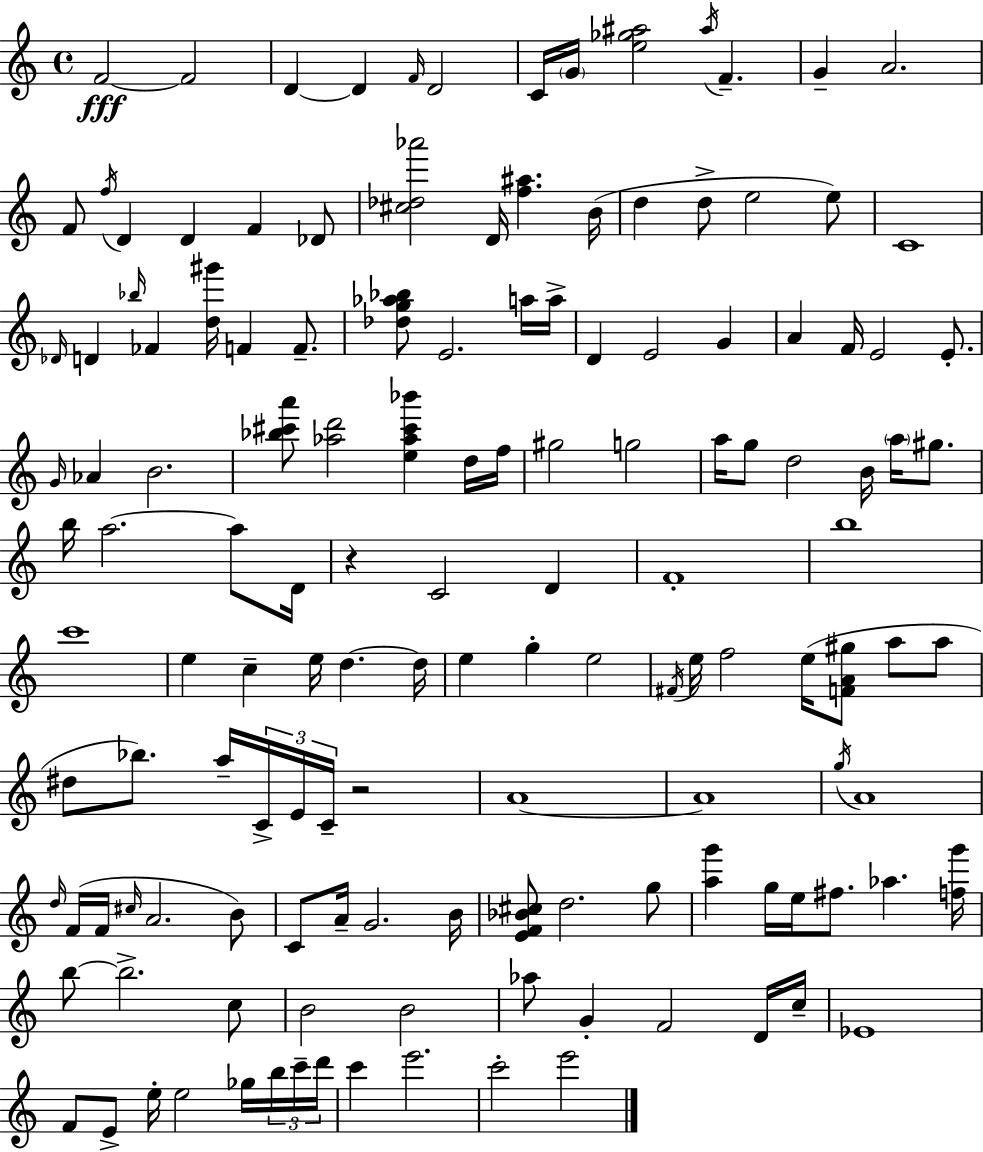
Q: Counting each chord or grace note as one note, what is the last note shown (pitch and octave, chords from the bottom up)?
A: E6